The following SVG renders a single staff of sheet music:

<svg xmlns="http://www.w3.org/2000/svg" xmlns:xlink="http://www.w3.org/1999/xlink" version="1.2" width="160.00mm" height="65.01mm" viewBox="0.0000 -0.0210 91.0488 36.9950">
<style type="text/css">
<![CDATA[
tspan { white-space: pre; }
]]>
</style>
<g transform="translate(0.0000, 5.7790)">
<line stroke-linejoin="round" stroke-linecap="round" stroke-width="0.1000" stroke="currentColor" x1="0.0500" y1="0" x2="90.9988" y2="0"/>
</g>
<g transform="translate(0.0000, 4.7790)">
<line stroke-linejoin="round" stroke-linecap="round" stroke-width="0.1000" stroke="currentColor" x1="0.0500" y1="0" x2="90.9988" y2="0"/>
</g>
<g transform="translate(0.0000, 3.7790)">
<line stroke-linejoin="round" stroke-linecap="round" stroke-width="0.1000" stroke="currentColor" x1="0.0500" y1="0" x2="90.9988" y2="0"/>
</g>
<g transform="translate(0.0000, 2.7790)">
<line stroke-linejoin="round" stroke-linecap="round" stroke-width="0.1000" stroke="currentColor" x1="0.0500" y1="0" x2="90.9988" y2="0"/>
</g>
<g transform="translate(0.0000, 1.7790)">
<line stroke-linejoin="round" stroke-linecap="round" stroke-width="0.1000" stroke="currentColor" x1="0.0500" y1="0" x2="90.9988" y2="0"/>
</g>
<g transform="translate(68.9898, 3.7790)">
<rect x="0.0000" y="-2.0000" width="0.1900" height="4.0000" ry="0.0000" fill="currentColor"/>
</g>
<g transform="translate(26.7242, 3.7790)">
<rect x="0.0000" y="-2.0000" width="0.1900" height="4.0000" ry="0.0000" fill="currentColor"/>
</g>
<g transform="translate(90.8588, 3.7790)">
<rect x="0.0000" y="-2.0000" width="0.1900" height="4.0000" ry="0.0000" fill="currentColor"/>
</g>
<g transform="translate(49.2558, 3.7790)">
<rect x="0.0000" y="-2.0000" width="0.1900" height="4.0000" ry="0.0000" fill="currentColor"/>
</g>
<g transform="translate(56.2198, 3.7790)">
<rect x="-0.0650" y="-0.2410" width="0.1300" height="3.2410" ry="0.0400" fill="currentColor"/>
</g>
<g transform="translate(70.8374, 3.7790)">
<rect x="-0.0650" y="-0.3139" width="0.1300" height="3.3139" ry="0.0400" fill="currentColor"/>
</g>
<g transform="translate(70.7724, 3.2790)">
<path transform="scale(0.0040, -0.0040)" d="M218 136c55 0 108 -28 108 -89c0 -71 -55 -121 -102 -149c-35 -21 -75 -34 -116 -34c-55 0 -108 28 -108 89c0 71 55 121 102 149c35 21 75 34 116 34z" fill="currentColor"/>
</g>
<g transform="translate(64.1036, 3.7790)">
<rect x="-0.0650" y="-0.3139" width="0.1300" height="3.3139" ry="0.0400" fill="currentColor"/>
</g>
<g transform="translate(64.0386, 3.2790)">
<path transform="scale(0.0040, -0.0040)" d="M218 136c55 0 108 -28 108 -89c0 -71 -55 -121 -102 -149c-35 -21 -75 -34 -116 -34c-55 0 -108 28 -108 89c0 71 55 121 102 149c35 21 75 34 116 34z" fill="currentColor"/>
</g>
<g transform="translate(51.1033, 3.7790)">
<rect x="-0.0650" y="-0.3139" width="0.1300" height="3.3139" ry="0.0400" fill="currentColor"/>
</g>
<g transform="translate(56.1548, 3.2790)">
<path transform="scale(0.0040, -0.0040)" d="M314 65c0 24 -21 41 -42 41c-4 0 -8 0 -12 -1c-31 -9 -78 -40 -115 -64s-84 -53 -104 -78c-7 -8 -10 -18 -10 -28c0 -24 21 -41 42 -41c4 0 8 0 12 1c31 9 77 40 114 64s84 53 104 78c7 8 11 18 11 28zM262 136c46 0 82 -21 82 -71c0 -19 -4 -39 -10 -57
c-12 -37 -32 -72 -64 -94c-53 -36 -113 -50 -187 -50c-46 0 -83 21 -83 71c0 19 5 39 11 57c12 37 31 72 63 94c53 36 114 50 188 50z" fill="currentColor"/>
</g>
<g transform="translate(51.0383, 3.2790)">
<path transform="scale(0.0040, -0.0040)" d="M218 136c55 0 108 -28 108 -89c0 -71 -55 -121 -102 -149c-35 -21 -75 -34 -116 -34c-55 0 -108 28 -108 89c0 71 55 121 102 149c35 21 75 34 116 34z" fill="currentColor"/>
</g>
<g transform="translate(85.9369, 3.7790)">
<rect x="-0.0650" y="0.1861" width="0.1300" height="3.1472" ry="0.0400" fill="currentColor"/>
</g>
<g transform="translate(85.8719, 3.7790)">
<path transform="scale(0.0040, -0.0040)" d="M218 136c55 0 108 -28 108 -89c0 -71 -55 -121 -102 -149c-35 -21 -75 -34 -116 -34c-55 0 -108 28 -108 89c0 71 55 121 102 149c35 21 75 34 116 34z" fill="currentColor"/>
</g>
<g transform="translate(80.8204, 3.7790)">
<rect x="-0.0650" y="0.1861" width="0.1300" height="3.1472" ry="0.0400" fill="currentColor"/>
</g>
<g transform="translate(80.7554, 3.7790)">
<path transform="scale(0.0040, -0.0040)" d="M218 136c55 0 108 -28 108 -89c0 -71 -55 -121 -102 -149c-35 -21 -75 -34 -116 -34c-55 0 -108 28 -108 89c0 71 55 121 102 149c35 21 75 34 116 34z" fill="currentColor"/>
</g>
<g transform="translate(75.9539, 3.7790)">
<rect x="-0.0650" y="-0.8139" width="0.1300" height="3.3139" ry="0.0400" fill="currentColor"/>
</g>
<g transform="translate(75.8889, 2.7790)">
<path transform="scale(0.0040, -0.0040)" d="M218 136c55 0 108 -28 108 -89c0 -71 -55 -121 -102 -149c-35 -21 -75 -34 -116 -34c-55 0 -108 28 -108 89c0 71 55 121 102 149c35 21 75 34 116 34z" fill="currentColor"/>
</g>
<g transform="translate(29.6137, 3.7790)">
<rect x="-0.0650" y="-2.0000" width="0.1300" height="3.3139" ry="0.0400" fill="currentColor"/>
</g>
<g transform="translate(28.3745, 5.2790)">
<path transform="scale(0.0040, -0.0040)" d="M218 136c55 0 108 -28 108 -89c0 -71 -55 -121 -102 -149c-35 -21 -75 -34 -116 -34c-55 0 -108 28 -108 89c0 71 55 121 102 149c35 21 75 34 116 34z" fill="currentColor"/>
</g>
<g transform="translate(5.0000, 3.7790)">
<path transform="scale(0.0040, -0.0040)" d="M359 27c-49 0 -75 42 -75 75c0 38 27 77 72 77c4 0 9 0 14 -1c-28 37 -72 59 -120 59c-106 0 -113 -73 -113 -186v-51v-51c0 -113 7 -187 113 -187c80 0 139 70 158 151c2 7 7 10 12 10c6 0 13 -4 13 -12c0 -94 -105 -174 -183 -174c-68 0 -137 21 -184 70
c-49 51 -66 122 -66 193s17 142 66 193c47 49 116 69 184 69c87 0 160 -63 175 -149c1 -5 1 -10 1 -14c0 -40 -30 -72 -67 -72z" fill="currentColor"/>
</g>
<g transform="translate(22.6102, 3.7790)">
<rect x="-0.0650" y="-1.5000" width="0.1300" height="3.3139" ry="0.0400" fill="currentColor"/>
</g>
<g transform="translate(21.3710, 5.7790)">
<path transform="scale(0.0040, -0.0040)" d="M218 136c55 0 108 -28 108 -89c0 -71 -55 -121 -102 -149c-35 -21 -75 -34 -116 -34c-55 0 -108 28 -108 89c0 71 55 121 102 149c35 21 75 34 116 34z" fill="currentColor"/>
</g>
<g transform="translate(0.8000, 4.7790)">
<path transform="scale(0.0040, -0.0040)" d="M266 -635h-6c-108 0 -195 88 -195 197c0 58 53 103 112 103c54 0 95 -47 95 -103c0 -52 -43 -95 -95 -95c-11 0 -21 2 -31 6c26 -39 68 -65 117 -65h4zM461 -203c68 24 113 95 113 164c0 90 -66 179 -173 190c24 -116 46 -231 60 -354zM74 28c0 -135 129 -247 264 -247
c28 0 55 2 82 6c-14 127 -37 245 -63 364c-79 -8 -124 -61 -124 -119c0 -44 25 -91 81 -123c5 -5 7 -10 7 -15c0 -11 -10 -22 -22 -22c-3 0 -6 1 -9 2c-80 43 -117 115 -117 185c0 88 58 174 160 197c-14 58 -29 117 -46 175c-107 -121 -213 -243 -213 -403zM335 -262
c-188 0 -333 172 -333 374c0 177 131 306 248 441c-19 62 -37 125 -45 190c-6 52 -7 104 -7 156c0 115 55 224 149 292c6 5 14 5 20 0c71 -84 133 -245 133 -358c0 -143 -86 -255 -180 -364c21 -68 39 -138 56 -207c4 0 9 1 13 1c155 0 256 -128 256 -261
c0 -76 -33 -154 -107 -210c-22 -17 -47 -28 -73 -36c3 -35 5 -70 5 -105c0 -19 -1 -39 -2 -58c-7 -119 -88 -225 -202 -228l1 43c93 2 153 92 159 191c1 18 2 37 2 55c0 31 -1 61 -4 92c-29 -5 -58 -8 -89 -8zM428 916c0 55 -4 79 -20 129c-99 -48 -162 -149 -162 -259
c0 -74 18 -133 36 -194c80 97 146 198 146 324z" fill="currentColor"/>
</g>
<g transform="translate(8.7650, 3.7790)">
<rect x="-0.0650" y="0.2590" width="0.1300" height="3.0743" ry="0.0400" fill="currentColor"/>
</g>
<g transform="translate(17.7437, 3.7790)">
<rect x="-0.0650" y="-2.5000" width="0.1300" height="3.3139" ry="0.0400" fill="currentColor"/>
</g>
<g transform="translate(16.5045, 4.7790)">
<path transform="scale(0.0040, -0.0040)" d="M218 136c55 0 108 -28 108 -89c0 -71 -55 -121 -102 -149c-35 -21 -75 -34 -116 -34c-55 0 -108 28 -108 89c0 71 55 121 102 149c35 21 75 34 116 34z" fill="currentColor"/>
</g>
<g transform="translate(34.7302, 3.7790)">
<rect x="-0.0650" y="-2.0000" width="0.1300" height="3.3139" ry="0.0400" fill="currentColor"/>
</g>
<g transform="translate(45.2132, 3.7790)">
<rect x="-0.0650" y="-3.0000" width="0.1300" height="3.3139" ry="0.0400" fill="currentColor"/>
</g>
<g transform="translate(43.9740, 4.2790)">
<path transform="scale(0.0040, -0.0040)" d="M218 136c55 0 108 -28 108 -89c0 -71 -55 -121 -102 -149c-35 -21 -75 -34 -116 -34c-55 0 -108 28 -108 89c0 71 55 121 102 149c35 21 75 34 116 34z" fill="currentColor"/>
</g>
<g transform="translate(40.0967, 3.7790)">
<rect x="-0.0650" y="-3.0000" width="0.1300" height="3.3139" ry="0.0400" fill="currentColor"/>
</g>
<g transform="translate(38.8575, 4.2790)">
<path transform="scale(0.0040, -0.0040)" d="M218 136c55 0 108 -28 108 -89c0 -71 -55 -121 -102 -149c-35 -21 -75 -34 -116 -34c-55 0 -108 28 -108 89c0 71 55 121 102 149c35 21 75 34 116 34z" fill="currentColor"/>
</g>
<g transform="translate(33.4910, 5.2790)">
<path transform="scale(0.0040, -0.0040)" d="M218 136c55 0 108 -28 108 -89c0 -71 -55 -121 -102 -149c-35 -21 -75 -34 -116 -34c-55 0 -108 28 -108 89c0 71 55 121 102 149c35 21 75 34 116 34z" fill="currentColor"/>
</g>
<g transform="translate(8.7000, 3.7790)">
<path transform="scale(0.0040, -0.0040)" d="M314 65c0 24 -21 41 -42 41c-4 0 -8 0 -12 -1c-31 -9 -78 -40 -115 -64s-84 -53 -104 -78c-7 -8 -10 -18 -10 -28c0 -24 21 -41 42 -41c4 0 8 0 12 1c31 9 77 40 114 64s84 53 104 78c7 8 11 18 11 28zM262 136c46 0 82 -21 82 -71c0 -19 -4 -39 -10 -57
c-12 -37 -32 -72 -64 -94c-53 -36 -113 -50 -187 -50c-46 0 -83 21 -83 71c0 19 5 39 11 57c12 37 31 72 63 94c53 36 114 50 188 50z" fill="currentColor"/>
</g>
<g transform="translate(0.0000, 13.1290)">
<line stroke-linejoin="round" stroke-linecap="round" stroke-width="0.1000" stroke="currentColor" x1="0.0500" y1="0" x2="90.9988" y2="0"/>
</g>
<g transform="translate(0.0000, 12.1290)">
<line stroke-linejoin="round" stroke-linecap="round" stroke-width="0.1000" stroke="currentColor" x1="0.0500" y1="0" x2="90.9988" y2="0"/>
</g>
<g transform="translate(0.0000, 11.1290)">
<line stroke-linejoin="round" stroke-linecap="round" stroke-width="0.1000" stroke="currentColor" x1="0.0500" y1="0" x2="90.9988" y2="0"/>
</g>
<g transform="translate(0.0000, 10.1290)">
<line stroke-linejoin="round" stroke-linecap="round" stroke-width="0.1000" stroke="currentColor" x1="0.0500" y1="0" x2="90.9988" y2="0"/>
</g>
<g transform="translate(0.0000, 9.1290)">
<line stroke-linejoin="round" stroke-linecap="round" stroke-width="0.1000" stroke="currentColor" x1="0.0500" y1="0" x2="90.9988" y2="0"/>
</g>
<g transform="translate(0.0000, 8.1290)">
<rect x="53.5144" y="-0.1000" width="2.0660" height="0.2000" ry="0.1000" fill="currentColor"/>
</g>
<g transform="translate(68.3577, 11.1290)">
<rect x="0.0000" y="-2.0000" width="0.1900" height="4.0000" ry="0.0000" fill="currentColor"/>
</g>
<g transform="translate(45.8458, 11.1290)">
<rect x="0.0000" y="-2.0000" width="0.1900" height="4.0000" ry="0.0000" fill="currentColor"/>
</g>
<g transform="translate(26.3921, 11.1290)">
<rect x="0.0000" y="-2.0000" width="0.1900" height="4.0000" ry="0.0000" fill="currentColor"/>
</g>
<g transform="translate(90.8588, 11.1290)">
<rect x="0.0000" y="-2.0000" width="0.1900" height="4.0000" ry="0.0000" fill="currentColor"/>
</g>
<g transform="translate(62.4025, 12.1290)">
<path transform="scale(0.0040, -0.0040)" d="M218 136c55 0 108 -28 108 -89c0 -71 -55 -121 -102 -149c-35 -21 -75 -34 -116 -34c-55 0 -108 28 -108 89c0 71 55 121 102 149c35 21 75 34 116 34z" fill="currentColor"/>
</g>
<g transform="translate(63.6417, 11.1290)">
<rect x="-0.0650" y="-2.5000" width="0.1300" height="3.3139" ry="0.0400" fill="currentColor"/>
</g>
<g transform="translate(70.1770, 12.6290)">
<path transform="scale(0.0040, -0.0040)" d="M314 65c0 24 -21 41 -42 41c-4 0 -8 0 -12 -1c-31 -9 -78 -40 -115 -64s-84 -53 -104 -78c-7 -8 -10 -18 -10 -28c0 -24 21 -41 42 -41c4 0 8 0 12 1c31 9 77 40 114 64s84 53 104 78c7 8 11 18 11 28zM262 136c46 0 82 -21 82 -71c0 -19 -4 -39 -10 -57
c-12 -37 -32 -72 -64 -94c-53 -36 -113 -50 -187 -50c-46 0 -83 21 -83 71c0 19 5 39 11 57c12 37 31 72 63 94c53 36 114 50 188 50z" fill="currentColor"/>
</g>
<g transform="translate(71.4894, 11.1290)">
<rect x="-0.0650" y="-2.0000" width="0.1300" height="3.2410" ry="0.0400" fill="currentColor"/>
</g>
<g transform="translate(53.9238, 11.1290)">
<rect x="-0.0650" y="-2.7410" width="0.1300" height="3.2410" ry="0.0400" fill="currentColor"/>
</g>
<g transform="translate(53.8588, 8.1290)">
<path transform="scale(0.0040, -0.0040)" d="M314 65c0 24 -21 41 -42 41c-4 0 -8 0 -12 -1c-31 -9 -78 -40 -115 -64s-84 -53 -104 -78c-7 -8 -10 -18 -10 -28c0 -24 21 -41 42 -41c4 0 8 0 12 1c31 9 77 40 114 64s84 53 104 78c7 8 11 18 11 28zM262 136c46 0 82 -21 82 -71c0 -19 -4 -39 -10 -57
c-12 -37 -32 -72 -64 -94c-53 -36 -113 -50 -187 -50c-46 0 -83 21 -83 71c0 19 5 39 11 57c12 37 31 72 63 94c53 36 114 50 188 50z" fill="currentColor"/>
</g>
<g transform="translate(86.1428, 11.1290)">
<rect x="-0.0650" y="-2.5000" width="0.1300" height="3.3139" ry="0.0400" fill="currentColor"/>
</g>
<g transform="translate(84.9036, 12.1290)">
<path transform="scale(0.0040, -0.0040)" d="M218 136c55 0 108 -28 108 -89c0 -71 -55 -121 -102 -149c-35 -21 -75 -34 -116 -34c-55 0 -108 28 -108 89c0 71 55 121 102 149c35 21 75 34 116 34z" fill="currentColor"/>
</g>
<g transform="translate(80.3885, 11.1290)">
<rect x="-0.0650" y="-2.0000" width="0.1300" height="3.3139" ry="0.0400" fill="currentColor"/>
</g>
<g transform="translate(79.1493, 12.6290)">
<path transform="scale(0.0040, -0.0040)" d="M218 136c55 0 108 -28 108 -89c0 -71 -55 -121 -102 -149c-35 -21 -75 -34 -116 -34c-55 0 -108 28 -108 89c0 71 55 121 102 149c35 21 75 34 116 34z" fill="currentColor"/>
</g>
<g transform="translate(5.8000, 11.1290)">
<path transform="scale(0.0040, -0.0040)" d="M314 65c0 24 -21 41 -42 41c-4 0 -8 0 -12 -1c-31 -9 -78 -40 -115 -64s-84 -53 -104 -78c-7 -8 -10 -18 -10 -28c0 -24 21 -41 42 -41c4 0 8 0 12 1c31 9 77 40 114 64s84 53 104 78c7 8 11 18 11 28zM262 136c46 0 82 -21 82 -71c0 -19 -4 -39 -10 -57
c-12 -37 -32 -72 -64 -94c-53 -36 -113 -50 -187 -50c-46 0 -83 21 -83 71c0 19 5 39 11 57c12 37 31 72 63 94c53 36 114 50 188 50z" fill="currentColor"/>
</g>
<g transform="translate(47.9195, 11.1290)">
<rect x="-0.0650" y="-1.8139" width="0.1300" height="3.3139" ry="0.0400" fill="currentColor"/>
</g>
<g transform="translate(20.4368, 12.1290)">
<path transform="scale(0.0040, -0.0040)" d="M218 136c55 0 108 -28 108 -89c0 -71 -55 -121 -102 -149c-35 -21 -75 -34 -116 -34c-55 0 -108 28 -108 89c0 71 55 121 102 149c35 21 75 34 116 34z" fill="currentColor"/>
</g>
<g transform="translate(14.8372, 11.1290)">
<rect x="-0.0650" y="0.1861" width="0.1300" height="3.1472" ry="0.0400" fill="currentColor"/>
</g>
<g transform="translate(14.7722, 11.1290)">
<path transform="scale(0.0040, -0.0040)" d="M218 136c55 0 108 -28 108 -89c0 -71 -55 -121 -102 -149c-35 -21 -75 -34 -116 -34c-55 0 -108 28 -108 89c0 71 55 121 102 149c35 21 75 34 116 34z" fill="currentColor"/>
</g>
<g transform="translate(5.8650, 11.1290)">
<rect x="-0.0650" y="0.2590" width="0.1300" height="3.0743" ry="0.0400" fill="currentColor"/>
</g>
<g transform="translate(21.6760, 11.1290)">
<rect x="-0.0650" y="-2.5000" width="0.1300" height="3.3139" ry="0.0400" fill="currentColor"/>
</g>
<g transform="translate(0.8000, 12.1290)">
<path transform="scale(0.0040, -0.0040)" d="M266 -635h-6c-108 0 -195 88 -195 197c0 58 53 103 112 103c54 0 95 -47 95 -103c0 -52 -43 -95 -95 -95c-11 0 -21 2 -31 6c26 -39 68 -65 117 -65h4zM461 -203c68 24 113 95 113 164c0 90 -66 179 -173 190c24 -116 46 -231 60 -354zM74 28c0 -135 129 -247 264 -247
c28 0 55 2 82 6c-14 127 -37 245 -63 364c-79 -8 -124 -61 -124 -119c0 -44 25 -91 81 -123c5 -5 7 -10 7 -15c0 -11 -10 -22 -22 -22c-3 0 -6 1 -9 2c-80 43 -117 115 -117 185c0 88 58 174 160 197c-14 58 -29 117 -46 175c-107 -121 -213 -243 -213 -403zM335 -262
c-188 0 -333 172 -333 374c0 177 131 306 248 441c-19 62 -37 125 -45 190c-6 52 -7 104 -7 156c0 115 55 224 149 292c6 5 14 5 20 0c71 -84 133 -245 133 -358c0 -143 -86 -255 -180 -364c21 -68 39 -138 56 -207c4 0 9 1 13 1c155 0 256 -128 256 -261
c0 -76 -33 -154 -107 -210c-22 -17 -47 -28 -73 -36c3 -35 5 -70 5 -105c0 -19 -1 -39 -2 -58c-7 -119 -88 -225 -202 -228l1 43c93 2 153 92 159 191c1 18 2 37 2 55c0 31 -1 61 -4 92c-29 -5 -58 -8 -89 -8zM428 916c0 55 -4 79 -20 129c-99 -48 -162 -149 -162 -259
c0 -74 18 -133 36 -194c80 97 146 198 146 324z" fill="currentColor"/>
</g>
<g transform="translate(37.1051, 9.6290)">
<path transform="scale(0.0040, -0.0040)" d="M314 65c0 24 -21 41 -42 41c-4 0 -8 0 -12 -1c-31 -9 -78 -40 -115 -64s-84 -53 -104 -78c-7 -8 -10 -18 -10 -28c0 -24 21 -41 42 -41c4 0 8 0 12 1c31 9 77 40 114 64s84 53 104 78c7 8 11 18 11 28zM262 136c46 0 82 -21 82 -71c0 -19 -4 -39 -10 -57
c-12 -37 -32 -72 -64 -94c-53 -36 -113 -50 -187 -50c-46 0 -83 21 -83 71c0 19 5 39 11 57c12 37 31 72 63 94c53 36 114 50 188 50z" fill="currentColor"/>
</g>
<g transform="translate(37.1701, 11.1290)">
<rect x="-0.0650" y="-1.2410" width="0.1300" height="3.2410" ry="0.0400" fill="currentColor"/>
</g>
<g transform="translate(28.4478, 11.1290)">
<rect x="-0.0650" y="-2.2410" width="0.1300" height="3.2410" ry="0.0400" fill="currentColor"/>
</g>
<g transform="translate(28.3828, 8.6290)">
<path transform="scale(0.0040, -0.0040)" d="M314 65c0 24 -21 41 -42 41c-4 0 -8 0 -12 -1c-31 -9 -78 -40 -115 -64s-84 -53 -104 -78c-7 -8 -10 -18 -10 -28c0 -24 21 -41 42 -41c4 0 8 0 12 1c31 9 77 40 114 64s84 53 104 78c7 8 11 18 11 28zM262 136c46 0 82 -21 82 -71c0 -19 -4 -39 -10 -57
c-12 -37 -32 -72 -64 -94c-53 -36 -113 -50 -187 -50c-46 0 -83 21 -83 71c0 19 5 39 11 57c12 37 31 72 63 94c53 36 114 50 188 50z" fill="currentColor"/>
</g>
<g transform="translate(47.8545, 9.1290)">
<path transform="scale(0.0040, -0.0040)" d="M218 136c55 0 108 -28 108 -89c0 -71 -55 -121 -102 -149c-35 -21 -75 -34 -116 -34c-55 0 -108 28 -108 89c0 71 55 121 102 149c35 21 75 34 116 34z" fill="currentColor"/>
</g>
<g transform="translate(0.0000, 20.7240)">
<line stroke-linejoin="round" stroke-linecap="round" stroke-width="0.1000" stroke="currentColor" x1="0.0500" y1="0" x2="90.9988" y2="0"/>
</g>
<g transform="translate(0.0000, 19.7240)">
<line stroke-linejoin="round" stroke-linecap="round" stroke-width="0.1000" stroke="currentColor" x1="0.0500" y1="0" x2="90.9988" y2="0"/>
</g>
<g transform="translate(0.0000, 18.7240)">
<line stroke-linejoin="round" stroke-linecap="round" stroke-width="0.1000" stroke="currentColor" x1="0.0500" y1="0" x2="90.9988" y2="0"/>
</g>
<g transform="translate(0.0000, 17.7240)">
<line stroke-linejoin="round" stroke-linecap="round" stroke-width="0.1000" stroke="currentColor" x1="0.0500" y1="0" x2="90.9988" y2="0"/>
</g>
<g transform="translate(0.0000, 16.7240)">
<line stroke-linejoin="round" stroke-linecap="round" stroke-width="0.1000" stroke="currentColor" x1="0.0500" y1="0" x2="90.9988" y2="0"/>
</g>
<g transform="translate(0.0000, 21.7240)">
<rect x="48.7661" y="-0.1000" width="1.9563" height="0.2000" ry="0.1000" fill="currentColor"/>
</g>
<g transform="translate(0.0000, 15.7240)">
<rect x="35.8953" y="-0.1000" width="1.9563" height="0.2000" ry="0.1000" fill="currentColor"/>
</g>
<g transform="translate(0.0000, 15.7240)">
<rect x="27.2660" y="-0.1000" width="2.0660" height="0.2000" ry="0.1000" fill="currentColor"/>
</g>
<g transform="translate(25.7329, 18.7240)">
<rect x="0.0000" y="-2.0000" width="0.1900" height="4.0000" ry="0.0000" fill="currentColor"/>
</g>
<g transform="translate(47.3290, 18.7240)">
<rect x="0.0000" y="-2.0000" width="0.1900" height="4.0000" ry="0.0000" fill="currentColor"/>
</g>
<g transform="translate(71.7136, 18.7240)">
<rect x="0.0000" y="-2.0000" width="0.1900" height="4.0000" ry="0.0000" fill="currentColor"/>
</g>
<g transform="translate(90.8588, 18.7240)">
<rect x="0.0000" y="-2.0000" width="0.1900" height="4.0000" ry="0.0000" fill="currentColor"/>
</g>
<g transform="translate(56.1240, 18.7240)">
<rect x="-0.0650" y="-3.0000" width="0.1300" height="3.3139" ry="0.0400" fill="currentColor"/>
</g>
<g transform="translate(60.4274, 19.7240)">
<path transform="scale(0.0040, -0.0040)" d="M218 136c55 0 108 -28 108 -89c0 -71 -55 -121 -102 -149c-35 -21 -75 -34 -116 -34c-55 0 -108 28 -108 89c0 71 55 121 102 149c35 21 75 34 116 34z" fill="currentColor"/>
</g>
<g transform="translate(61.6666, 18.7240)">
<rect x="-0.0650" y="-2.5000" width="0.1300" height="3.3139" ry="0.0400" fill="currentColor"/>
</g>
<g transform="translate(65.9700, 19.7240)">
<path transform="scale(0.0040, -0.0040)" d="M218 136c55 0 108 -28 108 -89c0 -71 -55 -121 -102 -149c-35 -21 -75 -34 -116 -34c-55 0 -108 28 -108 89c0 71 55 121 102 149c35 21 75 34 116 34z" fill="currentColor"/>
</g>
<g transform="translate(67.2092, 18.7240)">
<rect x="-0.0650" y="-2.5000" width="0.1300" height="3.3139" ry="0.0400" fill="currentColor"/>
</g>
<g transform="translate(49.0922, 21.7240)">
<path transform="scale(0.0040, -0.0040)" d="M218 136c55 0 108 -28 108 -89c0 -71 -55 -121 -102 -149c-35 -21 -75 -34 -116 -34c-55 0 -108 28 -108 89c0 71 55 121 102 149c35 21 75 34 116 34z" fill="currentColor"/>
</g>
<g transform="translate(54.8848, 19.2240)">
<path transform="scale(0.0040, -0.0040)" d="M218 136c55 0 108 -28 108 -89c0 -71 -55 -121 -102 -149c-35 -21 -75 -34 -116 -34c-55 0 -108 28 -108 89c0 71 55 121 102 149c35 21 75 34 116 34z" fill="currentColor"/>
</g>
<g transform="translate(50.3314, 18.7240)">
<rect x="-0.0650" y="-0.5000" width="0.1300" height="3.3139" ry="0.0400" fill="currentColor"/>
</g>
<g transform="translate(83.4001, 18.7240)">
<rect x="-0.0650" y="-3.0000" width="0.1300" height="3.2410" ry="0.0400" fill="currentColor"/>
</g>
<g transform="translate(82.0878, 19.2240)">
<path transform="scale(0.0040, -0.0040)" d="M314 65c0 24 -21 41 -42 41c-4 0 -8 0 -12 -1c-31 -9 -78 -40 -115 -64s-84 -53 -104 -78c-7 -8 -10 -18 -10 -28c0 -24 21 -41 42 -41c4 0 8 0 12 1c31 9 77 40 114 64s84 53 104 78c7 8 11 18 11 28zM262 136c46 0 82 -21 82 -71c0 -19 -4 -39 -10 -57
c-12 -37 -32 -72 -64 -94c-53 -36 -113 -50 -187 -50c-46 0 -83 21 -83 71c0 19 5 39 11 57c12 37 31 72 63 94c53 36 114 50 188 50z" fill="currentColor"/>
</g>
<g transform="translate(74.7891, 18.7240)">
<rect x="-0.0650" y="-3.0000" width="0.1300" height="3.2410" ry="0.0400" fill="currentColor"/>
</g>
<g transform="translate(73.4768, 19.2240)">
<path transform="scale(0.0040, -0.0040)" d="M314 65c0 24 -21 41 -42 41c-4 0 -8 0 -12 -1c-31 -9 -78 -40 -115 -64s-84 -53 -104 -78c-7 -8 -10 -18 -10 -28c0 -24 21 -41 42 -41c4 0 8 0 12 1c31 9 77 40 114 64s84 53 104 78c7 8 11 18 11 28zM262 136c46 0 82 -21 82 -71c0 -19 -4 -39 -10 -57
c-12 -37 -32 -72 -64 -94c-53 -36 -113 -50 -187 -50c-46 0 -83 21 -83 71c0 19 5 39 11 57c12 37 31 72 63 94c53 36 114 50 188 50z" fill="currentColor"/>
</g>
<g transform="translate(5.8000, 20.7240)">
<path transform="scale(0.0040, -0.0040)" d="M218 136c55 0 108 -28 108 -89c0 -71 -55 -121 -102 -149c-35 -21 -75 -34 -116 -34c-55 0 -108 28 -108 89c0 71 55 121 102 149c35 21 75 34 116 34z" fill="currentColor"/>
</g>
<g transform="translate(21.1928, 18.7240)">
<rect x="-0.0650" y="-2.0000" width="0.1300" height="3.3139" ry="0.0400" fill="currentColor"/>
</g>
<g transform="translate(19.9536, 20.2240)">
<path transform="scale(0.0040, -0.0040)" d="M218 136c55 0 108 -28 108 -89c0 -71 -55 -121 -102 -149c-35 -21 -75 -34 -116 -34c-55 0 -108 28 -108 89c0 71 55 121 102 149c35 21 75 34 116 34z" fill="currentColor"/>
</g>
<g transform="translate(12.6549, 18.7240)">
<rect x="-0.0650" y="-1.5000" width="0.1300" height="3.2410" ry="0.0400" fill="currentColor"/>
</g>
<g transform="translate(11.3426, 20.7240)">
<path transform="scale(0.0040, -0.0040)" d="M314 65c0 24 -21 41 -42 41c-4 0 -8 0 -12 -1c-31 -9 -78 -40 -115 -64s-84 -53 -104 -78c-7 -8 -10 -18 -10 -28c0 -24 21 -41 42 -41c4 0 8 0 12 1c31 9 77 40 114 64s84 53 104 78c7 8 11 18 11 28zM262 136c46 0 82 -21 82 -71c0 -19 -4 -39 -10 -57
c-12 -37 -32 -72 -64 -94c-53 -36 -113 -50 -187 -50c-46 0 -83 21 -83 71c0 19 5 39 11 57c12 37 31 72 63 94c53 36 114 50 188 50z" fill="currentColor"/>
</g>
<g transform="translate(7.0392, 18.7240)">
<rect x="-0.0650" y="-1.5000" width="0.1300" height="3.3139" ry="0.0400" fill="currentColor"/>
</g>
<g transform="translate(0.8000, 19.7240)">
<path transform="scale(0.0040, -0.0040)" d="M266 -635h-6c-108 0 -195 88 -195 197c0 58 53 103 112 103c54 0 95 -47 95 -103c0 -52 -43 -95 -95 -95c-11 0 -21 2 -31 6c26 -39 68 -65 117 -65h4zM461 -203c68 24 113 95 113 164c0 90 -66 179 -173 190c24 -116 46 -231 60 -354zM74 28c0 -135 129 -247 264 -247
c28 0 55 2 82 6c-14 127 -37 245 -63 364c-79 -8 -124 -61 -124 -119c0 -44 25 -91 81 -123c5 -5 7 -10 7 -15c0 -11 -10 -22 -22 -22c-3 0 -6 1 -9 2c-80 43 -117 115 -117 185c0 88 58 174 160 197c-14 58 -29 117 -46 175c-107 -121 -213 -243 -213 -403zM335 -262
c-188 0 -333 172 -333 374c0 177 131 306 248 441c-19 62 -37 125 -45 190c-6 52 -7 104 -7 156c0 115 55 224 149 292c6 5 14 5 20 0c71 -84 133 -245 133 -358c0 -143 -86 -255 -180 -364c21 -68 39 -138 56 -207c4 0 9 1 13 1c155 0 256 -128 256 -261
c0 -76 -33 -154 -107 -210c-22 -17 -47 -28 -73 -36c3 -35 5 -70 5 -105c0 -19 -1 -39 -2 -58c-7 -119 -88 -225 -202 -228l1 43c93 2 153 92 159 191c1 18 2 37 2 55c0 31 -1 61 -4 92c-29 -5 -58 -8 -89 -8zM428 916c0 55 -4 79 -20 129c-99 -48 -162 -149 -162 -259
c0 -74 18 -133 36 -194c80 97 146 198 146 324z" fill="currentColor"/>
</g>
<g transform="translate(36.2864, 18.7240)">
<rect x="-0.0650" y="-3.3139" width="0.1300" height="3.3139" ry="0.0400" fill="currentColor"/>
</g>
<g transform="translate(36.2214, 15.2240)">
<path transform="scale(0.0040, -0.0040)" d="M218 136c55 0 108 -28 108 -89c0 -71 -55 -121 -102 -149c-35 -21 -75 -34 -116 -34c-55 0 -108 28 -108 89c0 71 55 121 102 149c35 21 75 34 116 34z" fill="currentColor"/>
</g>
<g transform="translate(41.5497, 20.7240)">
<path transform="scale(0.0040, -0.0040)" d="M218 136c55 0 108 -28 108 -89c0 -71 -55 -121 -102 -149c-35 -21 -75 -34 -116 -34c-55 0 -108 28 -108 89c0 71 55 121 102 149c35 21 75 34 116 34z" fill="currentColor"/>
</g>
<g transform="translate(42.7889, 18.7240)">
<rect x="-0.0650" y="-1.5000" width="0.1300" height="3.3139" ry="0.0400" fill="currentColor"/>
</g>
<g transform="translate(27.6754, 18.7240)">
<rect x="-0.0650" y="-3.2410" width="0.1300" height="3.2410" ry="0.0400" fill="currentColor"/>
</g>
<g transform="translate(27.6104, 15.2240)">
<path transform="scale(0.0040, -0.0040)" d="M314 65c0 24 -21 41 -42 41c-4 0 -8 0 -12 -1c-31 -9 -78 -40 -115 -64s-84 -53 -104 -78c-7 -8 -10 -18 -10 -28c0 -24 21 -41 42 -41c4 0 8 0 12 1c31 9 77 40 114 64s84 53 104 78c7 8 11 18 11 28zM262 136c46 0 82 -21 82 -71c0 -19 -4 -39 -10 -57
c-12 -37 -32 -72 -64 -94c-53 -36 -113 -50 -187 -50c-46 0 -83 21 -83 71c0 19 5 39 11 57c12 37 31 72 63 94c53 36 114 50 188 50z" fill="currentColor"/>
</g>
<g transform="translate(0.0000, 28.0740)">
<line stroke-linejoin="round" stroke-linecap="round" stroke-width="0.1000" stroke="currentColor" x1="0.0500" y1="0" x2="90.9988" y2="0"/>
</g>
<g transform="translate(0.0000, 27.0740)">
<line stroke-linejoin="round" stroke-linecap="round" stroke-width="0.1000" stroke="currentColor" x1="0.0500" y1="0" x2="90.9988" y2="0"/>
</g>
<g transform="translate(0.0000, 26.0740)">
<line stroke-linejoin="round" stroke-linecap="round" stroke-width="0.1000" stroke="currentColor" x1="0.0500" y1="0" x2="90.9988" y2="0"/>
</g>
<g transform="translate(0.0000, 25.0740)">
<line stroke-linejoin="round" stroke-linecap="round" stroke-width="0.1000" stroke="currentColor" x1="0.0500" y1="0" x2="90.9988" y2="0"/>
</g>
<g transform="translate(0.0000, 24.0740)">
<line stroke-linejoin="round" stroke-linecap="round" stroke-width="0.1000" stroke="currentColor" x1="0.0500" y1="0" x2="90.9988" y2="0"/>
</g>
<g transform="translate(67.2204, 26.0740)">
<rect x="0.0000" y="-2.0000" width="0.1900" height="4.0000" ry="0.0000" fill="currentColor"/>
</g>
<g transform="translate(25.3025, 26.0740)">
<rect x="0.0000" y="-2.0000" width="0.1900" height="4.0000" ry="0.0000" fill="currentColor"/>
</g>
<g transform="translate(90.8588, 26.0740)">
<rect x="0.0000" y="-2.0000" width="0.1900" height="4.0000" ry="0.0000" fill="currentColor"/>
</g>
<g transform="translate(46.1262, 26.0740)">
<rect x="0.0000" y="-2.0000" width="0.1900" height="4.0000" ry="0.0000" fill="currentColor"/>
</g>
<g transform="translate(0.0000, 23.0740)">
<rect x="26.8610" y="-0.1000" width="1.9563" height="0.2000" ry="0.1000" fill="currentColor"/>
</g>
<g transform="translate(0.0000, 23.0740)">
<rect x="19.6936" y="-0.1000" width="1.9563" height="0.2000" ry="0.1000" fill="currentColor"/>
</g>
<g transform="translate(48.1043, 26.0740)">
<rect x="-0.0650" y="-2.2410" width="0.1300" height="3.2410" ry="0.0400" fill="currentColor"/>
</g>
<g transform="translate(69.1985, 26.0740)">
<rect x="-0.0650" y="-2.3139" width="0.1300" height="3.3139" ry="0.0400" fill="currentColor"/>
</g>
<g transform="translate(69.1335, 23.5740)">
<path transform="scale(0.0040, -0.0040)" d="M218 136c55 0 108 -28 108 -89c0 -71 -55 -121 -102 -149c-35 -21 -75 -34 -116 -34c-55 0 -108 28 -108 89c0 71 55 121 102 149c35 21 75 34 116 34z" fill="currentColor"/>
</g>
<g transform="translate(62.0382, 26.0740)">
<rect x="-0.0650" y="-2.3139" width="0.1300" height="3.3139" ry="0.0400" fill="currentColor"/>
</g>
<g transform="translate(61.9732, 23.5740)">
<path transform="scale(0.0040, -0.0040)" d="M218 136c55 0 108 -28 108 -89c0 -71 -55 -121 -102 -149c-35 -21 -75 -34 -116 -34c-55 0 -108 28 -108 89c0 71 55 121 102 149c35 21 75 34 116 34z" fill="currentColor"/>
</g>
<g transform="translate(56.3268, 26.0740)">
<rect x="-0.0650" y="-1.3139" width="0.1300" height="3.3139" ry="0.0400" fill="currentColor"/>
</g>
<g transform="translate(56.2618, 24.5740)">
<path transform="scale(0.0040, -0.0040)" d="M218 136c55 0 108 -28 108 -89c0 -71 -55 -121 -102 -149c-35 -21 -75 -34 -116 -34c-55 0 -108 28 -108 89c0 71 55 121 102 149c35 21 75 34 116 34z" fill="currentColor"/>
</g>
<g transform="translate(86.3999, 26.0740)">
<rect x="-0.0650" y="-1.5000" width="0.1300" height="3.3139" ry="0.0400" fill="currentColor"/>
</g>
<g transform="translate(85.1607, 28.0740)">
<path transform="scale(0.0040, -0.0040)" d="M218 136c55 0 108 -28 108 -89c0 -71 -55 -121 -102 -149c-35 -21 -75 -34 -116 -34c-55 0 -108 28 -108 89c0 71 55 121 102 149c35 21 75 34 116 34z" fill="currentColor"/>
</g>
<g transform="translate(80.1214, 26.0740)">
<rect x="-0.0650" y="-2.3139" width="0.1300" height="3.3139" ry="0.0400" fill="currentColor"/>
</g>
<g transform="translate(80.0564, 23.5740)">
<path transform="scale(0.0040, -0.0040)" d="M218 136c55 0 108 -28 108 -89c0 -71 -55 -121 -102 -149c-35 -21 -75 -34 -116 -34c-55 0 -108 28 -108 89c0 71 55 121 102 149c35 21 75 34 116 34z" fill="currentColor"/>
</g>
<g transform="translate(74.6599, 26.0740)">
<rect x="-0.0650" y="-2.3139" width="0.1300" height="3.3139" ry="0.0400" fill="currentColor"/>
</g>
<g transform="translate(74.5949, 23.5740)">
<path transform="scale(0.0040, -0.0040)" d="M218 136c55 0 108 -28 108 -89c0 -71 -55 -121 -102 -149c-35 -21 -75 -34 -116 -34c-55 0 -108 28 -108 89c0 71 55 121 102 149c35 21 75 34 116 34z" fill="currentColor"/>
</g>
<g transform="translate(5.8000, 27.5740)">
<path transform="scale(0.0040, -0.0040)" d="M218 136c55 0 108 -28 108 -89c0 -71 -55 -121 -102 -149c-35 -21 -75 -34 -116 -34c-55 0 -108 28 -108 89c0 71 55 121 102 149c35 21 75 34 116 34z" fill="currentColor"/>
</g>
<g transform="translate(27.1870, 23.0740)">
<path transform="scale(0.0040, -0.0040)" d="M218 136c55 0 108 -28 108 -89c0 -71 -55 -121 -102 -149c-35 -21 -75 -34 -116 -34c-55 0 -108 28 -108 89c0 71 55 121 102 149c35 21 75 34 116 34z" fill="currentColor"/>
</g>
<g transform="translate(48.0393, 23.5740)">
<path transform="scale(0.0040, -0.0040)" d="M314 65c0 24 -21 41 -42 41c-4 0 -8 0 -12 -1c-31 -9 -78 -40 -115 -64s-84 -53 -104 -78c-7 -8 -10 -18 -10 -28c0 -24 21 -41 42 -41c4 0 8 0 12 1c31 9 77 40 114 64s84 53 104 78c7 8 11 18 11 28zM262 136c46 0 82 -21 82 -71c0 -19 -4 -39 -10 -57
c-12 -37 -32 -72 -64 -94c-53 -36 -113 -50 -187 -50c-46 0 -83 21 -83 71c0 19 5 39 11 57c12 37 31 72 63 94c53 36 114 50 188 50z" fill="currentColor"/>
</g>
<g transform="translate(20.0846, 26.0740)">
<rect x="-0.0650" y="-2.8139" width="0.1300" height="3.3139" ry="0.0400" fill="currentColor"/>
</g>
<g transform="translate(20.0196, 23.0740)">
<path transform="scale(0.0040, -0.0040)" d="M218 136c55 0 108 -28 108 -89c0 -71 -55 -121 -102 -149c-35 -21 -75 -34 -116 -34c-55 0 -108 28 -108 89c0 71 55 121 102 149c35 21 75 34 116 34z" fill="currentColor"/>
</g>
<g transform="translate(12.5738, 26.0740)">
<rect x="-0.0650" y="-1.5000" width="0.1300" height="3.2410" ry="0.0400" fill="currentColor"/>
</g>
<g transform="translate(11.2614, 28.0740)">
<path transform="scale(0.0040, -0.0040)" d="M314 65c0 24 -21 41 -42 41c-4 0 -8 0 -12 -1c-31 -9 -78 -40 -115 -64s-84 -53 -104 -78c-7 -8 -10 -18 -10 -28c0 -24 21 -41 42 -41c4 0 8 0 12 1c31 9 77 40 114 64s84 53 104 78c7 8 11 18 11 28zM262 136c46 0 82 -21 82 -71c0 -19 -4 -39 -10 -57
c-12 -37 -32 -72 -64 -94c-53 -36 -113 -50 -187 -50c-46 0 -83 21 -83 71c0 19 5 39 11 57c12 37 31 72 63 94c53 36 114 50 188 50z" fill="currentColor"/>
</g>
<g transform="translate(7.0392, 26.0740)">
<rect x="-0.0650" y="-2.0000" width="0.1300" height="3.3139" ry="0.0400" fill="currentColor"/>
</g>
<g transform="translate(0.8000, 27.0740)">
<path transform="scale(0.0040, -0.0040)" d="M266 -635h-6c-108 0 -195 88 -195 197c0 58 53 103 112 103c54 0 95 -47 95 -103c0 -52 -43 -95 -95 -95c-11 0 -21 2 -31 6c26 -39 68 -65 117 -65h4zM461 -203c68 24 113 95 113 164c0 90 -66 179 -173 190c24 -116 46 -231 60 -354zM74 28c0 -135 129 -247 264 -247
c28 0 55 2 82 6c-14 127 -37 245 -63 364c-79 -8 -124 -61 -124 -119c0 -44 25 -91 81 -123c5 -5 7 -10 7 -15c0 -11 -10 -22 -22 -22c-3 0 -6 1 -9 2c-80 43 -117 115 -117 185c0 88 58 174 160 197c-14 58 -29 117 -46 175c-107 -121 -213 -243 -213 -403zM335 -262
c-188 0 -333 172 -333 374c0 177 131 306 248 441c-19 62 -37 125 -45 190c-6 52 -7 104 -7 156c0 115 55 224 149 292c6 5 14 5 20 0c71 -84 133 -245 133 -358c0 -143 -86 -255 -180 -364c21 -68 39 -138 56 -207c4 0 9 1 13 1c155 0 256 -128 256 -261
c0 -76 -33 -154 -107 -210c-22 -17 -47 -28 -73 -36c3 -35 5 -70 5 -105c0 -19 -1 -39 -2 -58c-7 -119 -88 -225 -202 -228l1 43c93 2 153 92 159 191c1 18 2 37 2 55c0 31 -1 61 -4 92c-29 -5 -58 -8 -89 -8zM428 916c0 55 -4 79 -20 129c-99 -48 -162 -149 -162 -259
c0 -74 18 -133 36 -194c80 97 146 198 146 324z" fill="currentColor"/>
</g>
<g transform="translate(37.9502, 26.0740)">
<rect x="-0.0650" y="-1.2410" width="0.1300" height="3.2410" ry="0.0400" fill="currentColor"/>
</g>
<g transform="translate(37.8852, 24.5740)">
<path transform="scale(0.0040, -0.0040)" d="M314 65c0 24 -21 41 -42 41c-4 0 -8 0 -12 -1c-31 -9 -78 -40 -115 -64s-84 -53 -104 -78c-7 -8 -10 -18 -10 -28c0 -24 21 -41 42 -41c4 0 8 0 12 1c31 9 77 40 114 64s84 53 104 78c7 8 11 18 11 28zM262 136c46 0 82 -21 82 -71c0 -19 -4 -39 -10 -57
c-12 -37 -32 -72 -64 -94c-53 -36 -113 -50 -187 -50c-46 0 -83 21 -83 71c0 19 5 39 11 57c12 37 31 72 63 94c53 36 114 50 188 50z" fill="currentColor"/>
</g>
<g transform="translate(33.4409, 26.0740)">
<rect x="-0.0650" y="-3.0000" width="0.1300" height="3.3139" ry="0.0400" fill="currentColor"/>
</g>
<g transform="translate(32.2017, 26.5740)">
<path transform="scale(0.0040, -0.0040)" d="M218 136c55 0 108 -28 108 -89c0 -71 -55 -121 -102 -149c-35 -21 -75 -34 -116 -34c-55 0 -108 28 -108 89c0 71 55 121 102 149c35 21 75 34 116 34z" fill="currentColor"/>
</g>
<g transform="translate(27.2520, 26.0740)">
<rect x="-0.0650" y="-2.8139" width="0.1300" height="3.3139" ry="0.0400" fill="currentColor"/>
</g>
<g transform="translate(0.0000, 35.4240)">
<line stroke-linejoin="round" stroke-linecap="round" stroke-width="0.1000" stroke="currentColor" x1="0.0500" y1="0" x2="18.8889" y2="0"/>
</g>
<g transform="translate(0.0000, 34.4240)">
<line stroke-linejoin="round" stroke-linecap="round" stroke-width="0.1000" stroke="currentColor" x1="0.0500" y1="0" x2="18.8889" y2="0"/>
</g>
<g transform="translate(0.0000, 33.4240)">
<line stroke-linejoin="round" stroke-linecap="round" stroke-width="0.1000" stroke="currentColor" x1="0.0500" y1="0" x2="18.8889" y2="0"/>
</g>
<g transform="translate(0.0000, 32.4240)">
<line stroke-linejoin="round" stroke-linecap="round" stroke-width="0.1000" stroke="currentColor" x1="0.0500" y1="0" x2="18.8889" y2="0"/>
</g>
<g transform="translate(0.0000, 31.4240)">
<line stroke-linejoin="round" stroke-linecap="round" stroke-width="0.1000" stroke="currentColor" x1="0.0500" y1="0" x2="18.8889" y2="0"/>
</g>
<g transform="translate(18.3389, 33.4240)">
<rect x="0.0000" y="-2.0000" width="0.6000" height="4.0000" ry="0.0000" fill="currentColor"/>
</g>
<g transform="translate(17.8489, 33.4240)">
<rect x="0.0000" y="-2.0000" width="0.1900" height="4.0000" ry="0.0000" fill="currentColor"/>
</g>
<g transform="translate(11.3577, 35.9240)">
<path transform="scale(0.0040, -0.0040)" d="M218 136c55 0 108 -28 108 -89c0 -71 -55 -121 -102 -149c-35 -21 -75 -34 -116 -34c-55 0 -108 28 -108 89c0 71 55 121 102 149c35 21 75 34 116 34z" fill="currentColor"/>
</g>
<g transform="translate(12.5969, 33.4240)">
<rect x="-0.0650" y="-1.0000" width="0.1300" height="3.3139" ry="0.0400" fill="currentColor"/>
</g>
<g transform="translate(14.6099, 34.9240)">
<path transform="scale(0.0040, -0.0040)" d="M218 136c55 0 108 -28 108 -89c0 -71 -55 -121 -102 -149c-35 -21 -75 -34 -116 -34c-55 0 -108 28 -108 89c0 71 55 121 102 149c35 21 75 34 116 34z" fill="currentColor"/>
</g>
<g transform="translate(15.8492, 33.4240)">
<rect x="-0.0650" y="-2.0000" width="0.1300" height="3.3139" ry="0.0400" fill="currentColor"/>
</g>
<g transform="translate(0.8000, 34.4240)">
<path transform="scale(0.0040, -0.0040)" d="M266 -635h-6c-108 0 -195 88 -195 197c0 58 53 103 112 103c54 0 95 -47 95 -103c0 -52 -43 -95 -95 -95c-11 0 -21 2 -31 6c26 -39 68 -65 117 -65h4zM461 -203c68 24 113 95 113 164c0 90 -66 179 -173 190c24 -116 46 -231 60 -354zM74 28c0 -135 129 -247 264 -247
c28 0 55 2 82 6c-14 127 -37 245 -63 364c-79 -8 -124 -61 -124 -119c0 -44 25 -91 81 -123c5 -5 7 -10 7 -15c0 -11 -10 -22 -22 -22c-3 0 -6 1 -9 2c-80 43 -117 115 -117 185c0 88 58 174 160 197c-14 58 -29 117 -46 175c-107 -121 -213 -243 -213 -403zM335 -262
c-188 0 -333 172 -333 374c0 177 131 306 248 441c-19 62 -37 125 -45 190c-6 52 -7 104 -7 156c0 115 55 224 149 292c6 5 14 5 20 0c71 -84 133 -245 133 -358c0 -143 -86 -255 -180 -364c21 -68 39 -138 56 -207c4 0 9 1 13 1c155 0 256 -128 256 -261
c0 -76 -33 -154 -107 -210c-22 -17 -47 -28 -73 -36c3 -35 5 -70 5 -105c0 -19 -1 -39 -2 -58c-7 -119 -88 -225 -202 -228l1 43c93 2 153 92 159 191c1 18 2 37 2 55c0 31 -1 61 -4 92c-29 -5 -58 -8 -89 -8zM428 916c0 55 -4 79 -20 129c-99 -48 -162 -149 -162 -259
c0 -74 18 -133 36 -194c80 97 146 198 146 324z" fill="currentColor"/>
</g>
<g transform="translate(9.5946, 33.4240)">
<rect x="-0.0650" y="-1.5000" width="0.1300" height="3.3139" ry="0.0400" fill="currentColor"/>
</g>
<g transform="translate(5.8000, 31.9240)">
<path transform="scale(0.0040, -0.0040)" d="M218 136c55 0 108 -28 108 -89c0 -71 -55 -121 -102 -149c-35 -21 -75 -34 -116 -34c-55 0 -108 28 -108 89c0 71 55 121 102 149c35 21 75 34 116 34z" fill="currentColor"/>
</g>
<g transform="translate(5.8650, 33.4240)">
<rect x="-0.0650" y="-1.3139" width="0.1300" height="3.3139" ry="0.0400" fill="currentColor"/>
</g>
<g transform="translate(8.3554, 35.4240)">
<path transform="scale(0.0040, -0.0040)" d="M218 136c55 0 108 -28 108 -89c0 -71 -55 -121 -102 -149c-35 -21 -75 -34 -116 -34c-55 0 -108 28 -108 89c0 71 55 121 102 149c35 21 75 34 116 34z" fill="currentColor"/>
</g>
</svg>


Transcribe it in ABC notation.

X:1
T:
M:C
L:1/8
K:C
B4 G2 E2 | F2 F2 A2 A2 | c2 c4 c2 | c2 d2 B2 B2 |
B4 B2 G2 | g4 e4 | f2 a4 G2 | F4 F2 G2 |
E2 E4 F2 | b4 b2 E2 | C2 A2 G2 G2 | A4 A4 |
F2 E4 a2 | a2 A2 e4 | g4 e2 g2 | g2 g2 g2 E2 |
e2 E2 D2 F2 |]